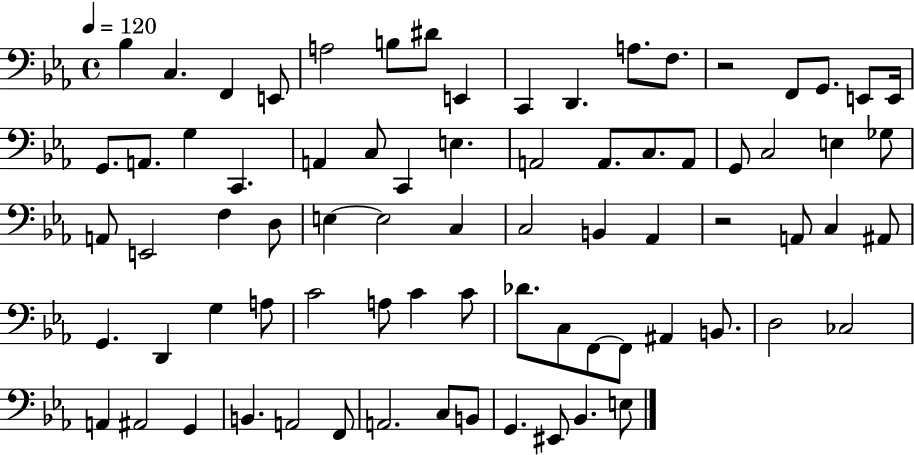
Bb3/q C3/q. F2/q E2/e A3/h B3/e D#4/e E2/q C2/q D2/q. A3/e. F3/e. R/h F2/e G2/e. E2/e E2/s G2/e. A2/e. G3/q C2/q. A2/q C3/e C2/q E3/q. A2/h A2/e. C3/e. A2/e G2/e C3/h E3/q Gb3/e A2/e E2/h F3/q D3/e E3/q E3/h C3/q C3/h B2/q Ab2/q R/h A2/e C3/q A#2/e G2/q. D2/q G3/q A3/e C4/h A3/e C4/q C4/e Db4/e. C3/e F2/e F2/e A#2/q B2/e. D3/h Cb3/h A2/q A#2/h G2/q B2/q. A2/h F2/e A2/h. C3/e B2/e G2/q. E#2/e Bb2/q. E3/e